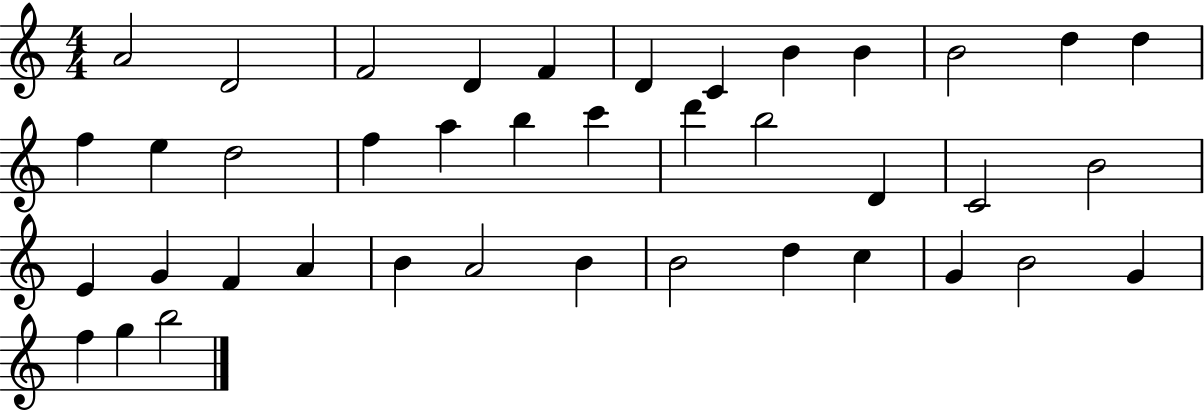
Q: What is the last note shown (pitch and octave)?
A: B5